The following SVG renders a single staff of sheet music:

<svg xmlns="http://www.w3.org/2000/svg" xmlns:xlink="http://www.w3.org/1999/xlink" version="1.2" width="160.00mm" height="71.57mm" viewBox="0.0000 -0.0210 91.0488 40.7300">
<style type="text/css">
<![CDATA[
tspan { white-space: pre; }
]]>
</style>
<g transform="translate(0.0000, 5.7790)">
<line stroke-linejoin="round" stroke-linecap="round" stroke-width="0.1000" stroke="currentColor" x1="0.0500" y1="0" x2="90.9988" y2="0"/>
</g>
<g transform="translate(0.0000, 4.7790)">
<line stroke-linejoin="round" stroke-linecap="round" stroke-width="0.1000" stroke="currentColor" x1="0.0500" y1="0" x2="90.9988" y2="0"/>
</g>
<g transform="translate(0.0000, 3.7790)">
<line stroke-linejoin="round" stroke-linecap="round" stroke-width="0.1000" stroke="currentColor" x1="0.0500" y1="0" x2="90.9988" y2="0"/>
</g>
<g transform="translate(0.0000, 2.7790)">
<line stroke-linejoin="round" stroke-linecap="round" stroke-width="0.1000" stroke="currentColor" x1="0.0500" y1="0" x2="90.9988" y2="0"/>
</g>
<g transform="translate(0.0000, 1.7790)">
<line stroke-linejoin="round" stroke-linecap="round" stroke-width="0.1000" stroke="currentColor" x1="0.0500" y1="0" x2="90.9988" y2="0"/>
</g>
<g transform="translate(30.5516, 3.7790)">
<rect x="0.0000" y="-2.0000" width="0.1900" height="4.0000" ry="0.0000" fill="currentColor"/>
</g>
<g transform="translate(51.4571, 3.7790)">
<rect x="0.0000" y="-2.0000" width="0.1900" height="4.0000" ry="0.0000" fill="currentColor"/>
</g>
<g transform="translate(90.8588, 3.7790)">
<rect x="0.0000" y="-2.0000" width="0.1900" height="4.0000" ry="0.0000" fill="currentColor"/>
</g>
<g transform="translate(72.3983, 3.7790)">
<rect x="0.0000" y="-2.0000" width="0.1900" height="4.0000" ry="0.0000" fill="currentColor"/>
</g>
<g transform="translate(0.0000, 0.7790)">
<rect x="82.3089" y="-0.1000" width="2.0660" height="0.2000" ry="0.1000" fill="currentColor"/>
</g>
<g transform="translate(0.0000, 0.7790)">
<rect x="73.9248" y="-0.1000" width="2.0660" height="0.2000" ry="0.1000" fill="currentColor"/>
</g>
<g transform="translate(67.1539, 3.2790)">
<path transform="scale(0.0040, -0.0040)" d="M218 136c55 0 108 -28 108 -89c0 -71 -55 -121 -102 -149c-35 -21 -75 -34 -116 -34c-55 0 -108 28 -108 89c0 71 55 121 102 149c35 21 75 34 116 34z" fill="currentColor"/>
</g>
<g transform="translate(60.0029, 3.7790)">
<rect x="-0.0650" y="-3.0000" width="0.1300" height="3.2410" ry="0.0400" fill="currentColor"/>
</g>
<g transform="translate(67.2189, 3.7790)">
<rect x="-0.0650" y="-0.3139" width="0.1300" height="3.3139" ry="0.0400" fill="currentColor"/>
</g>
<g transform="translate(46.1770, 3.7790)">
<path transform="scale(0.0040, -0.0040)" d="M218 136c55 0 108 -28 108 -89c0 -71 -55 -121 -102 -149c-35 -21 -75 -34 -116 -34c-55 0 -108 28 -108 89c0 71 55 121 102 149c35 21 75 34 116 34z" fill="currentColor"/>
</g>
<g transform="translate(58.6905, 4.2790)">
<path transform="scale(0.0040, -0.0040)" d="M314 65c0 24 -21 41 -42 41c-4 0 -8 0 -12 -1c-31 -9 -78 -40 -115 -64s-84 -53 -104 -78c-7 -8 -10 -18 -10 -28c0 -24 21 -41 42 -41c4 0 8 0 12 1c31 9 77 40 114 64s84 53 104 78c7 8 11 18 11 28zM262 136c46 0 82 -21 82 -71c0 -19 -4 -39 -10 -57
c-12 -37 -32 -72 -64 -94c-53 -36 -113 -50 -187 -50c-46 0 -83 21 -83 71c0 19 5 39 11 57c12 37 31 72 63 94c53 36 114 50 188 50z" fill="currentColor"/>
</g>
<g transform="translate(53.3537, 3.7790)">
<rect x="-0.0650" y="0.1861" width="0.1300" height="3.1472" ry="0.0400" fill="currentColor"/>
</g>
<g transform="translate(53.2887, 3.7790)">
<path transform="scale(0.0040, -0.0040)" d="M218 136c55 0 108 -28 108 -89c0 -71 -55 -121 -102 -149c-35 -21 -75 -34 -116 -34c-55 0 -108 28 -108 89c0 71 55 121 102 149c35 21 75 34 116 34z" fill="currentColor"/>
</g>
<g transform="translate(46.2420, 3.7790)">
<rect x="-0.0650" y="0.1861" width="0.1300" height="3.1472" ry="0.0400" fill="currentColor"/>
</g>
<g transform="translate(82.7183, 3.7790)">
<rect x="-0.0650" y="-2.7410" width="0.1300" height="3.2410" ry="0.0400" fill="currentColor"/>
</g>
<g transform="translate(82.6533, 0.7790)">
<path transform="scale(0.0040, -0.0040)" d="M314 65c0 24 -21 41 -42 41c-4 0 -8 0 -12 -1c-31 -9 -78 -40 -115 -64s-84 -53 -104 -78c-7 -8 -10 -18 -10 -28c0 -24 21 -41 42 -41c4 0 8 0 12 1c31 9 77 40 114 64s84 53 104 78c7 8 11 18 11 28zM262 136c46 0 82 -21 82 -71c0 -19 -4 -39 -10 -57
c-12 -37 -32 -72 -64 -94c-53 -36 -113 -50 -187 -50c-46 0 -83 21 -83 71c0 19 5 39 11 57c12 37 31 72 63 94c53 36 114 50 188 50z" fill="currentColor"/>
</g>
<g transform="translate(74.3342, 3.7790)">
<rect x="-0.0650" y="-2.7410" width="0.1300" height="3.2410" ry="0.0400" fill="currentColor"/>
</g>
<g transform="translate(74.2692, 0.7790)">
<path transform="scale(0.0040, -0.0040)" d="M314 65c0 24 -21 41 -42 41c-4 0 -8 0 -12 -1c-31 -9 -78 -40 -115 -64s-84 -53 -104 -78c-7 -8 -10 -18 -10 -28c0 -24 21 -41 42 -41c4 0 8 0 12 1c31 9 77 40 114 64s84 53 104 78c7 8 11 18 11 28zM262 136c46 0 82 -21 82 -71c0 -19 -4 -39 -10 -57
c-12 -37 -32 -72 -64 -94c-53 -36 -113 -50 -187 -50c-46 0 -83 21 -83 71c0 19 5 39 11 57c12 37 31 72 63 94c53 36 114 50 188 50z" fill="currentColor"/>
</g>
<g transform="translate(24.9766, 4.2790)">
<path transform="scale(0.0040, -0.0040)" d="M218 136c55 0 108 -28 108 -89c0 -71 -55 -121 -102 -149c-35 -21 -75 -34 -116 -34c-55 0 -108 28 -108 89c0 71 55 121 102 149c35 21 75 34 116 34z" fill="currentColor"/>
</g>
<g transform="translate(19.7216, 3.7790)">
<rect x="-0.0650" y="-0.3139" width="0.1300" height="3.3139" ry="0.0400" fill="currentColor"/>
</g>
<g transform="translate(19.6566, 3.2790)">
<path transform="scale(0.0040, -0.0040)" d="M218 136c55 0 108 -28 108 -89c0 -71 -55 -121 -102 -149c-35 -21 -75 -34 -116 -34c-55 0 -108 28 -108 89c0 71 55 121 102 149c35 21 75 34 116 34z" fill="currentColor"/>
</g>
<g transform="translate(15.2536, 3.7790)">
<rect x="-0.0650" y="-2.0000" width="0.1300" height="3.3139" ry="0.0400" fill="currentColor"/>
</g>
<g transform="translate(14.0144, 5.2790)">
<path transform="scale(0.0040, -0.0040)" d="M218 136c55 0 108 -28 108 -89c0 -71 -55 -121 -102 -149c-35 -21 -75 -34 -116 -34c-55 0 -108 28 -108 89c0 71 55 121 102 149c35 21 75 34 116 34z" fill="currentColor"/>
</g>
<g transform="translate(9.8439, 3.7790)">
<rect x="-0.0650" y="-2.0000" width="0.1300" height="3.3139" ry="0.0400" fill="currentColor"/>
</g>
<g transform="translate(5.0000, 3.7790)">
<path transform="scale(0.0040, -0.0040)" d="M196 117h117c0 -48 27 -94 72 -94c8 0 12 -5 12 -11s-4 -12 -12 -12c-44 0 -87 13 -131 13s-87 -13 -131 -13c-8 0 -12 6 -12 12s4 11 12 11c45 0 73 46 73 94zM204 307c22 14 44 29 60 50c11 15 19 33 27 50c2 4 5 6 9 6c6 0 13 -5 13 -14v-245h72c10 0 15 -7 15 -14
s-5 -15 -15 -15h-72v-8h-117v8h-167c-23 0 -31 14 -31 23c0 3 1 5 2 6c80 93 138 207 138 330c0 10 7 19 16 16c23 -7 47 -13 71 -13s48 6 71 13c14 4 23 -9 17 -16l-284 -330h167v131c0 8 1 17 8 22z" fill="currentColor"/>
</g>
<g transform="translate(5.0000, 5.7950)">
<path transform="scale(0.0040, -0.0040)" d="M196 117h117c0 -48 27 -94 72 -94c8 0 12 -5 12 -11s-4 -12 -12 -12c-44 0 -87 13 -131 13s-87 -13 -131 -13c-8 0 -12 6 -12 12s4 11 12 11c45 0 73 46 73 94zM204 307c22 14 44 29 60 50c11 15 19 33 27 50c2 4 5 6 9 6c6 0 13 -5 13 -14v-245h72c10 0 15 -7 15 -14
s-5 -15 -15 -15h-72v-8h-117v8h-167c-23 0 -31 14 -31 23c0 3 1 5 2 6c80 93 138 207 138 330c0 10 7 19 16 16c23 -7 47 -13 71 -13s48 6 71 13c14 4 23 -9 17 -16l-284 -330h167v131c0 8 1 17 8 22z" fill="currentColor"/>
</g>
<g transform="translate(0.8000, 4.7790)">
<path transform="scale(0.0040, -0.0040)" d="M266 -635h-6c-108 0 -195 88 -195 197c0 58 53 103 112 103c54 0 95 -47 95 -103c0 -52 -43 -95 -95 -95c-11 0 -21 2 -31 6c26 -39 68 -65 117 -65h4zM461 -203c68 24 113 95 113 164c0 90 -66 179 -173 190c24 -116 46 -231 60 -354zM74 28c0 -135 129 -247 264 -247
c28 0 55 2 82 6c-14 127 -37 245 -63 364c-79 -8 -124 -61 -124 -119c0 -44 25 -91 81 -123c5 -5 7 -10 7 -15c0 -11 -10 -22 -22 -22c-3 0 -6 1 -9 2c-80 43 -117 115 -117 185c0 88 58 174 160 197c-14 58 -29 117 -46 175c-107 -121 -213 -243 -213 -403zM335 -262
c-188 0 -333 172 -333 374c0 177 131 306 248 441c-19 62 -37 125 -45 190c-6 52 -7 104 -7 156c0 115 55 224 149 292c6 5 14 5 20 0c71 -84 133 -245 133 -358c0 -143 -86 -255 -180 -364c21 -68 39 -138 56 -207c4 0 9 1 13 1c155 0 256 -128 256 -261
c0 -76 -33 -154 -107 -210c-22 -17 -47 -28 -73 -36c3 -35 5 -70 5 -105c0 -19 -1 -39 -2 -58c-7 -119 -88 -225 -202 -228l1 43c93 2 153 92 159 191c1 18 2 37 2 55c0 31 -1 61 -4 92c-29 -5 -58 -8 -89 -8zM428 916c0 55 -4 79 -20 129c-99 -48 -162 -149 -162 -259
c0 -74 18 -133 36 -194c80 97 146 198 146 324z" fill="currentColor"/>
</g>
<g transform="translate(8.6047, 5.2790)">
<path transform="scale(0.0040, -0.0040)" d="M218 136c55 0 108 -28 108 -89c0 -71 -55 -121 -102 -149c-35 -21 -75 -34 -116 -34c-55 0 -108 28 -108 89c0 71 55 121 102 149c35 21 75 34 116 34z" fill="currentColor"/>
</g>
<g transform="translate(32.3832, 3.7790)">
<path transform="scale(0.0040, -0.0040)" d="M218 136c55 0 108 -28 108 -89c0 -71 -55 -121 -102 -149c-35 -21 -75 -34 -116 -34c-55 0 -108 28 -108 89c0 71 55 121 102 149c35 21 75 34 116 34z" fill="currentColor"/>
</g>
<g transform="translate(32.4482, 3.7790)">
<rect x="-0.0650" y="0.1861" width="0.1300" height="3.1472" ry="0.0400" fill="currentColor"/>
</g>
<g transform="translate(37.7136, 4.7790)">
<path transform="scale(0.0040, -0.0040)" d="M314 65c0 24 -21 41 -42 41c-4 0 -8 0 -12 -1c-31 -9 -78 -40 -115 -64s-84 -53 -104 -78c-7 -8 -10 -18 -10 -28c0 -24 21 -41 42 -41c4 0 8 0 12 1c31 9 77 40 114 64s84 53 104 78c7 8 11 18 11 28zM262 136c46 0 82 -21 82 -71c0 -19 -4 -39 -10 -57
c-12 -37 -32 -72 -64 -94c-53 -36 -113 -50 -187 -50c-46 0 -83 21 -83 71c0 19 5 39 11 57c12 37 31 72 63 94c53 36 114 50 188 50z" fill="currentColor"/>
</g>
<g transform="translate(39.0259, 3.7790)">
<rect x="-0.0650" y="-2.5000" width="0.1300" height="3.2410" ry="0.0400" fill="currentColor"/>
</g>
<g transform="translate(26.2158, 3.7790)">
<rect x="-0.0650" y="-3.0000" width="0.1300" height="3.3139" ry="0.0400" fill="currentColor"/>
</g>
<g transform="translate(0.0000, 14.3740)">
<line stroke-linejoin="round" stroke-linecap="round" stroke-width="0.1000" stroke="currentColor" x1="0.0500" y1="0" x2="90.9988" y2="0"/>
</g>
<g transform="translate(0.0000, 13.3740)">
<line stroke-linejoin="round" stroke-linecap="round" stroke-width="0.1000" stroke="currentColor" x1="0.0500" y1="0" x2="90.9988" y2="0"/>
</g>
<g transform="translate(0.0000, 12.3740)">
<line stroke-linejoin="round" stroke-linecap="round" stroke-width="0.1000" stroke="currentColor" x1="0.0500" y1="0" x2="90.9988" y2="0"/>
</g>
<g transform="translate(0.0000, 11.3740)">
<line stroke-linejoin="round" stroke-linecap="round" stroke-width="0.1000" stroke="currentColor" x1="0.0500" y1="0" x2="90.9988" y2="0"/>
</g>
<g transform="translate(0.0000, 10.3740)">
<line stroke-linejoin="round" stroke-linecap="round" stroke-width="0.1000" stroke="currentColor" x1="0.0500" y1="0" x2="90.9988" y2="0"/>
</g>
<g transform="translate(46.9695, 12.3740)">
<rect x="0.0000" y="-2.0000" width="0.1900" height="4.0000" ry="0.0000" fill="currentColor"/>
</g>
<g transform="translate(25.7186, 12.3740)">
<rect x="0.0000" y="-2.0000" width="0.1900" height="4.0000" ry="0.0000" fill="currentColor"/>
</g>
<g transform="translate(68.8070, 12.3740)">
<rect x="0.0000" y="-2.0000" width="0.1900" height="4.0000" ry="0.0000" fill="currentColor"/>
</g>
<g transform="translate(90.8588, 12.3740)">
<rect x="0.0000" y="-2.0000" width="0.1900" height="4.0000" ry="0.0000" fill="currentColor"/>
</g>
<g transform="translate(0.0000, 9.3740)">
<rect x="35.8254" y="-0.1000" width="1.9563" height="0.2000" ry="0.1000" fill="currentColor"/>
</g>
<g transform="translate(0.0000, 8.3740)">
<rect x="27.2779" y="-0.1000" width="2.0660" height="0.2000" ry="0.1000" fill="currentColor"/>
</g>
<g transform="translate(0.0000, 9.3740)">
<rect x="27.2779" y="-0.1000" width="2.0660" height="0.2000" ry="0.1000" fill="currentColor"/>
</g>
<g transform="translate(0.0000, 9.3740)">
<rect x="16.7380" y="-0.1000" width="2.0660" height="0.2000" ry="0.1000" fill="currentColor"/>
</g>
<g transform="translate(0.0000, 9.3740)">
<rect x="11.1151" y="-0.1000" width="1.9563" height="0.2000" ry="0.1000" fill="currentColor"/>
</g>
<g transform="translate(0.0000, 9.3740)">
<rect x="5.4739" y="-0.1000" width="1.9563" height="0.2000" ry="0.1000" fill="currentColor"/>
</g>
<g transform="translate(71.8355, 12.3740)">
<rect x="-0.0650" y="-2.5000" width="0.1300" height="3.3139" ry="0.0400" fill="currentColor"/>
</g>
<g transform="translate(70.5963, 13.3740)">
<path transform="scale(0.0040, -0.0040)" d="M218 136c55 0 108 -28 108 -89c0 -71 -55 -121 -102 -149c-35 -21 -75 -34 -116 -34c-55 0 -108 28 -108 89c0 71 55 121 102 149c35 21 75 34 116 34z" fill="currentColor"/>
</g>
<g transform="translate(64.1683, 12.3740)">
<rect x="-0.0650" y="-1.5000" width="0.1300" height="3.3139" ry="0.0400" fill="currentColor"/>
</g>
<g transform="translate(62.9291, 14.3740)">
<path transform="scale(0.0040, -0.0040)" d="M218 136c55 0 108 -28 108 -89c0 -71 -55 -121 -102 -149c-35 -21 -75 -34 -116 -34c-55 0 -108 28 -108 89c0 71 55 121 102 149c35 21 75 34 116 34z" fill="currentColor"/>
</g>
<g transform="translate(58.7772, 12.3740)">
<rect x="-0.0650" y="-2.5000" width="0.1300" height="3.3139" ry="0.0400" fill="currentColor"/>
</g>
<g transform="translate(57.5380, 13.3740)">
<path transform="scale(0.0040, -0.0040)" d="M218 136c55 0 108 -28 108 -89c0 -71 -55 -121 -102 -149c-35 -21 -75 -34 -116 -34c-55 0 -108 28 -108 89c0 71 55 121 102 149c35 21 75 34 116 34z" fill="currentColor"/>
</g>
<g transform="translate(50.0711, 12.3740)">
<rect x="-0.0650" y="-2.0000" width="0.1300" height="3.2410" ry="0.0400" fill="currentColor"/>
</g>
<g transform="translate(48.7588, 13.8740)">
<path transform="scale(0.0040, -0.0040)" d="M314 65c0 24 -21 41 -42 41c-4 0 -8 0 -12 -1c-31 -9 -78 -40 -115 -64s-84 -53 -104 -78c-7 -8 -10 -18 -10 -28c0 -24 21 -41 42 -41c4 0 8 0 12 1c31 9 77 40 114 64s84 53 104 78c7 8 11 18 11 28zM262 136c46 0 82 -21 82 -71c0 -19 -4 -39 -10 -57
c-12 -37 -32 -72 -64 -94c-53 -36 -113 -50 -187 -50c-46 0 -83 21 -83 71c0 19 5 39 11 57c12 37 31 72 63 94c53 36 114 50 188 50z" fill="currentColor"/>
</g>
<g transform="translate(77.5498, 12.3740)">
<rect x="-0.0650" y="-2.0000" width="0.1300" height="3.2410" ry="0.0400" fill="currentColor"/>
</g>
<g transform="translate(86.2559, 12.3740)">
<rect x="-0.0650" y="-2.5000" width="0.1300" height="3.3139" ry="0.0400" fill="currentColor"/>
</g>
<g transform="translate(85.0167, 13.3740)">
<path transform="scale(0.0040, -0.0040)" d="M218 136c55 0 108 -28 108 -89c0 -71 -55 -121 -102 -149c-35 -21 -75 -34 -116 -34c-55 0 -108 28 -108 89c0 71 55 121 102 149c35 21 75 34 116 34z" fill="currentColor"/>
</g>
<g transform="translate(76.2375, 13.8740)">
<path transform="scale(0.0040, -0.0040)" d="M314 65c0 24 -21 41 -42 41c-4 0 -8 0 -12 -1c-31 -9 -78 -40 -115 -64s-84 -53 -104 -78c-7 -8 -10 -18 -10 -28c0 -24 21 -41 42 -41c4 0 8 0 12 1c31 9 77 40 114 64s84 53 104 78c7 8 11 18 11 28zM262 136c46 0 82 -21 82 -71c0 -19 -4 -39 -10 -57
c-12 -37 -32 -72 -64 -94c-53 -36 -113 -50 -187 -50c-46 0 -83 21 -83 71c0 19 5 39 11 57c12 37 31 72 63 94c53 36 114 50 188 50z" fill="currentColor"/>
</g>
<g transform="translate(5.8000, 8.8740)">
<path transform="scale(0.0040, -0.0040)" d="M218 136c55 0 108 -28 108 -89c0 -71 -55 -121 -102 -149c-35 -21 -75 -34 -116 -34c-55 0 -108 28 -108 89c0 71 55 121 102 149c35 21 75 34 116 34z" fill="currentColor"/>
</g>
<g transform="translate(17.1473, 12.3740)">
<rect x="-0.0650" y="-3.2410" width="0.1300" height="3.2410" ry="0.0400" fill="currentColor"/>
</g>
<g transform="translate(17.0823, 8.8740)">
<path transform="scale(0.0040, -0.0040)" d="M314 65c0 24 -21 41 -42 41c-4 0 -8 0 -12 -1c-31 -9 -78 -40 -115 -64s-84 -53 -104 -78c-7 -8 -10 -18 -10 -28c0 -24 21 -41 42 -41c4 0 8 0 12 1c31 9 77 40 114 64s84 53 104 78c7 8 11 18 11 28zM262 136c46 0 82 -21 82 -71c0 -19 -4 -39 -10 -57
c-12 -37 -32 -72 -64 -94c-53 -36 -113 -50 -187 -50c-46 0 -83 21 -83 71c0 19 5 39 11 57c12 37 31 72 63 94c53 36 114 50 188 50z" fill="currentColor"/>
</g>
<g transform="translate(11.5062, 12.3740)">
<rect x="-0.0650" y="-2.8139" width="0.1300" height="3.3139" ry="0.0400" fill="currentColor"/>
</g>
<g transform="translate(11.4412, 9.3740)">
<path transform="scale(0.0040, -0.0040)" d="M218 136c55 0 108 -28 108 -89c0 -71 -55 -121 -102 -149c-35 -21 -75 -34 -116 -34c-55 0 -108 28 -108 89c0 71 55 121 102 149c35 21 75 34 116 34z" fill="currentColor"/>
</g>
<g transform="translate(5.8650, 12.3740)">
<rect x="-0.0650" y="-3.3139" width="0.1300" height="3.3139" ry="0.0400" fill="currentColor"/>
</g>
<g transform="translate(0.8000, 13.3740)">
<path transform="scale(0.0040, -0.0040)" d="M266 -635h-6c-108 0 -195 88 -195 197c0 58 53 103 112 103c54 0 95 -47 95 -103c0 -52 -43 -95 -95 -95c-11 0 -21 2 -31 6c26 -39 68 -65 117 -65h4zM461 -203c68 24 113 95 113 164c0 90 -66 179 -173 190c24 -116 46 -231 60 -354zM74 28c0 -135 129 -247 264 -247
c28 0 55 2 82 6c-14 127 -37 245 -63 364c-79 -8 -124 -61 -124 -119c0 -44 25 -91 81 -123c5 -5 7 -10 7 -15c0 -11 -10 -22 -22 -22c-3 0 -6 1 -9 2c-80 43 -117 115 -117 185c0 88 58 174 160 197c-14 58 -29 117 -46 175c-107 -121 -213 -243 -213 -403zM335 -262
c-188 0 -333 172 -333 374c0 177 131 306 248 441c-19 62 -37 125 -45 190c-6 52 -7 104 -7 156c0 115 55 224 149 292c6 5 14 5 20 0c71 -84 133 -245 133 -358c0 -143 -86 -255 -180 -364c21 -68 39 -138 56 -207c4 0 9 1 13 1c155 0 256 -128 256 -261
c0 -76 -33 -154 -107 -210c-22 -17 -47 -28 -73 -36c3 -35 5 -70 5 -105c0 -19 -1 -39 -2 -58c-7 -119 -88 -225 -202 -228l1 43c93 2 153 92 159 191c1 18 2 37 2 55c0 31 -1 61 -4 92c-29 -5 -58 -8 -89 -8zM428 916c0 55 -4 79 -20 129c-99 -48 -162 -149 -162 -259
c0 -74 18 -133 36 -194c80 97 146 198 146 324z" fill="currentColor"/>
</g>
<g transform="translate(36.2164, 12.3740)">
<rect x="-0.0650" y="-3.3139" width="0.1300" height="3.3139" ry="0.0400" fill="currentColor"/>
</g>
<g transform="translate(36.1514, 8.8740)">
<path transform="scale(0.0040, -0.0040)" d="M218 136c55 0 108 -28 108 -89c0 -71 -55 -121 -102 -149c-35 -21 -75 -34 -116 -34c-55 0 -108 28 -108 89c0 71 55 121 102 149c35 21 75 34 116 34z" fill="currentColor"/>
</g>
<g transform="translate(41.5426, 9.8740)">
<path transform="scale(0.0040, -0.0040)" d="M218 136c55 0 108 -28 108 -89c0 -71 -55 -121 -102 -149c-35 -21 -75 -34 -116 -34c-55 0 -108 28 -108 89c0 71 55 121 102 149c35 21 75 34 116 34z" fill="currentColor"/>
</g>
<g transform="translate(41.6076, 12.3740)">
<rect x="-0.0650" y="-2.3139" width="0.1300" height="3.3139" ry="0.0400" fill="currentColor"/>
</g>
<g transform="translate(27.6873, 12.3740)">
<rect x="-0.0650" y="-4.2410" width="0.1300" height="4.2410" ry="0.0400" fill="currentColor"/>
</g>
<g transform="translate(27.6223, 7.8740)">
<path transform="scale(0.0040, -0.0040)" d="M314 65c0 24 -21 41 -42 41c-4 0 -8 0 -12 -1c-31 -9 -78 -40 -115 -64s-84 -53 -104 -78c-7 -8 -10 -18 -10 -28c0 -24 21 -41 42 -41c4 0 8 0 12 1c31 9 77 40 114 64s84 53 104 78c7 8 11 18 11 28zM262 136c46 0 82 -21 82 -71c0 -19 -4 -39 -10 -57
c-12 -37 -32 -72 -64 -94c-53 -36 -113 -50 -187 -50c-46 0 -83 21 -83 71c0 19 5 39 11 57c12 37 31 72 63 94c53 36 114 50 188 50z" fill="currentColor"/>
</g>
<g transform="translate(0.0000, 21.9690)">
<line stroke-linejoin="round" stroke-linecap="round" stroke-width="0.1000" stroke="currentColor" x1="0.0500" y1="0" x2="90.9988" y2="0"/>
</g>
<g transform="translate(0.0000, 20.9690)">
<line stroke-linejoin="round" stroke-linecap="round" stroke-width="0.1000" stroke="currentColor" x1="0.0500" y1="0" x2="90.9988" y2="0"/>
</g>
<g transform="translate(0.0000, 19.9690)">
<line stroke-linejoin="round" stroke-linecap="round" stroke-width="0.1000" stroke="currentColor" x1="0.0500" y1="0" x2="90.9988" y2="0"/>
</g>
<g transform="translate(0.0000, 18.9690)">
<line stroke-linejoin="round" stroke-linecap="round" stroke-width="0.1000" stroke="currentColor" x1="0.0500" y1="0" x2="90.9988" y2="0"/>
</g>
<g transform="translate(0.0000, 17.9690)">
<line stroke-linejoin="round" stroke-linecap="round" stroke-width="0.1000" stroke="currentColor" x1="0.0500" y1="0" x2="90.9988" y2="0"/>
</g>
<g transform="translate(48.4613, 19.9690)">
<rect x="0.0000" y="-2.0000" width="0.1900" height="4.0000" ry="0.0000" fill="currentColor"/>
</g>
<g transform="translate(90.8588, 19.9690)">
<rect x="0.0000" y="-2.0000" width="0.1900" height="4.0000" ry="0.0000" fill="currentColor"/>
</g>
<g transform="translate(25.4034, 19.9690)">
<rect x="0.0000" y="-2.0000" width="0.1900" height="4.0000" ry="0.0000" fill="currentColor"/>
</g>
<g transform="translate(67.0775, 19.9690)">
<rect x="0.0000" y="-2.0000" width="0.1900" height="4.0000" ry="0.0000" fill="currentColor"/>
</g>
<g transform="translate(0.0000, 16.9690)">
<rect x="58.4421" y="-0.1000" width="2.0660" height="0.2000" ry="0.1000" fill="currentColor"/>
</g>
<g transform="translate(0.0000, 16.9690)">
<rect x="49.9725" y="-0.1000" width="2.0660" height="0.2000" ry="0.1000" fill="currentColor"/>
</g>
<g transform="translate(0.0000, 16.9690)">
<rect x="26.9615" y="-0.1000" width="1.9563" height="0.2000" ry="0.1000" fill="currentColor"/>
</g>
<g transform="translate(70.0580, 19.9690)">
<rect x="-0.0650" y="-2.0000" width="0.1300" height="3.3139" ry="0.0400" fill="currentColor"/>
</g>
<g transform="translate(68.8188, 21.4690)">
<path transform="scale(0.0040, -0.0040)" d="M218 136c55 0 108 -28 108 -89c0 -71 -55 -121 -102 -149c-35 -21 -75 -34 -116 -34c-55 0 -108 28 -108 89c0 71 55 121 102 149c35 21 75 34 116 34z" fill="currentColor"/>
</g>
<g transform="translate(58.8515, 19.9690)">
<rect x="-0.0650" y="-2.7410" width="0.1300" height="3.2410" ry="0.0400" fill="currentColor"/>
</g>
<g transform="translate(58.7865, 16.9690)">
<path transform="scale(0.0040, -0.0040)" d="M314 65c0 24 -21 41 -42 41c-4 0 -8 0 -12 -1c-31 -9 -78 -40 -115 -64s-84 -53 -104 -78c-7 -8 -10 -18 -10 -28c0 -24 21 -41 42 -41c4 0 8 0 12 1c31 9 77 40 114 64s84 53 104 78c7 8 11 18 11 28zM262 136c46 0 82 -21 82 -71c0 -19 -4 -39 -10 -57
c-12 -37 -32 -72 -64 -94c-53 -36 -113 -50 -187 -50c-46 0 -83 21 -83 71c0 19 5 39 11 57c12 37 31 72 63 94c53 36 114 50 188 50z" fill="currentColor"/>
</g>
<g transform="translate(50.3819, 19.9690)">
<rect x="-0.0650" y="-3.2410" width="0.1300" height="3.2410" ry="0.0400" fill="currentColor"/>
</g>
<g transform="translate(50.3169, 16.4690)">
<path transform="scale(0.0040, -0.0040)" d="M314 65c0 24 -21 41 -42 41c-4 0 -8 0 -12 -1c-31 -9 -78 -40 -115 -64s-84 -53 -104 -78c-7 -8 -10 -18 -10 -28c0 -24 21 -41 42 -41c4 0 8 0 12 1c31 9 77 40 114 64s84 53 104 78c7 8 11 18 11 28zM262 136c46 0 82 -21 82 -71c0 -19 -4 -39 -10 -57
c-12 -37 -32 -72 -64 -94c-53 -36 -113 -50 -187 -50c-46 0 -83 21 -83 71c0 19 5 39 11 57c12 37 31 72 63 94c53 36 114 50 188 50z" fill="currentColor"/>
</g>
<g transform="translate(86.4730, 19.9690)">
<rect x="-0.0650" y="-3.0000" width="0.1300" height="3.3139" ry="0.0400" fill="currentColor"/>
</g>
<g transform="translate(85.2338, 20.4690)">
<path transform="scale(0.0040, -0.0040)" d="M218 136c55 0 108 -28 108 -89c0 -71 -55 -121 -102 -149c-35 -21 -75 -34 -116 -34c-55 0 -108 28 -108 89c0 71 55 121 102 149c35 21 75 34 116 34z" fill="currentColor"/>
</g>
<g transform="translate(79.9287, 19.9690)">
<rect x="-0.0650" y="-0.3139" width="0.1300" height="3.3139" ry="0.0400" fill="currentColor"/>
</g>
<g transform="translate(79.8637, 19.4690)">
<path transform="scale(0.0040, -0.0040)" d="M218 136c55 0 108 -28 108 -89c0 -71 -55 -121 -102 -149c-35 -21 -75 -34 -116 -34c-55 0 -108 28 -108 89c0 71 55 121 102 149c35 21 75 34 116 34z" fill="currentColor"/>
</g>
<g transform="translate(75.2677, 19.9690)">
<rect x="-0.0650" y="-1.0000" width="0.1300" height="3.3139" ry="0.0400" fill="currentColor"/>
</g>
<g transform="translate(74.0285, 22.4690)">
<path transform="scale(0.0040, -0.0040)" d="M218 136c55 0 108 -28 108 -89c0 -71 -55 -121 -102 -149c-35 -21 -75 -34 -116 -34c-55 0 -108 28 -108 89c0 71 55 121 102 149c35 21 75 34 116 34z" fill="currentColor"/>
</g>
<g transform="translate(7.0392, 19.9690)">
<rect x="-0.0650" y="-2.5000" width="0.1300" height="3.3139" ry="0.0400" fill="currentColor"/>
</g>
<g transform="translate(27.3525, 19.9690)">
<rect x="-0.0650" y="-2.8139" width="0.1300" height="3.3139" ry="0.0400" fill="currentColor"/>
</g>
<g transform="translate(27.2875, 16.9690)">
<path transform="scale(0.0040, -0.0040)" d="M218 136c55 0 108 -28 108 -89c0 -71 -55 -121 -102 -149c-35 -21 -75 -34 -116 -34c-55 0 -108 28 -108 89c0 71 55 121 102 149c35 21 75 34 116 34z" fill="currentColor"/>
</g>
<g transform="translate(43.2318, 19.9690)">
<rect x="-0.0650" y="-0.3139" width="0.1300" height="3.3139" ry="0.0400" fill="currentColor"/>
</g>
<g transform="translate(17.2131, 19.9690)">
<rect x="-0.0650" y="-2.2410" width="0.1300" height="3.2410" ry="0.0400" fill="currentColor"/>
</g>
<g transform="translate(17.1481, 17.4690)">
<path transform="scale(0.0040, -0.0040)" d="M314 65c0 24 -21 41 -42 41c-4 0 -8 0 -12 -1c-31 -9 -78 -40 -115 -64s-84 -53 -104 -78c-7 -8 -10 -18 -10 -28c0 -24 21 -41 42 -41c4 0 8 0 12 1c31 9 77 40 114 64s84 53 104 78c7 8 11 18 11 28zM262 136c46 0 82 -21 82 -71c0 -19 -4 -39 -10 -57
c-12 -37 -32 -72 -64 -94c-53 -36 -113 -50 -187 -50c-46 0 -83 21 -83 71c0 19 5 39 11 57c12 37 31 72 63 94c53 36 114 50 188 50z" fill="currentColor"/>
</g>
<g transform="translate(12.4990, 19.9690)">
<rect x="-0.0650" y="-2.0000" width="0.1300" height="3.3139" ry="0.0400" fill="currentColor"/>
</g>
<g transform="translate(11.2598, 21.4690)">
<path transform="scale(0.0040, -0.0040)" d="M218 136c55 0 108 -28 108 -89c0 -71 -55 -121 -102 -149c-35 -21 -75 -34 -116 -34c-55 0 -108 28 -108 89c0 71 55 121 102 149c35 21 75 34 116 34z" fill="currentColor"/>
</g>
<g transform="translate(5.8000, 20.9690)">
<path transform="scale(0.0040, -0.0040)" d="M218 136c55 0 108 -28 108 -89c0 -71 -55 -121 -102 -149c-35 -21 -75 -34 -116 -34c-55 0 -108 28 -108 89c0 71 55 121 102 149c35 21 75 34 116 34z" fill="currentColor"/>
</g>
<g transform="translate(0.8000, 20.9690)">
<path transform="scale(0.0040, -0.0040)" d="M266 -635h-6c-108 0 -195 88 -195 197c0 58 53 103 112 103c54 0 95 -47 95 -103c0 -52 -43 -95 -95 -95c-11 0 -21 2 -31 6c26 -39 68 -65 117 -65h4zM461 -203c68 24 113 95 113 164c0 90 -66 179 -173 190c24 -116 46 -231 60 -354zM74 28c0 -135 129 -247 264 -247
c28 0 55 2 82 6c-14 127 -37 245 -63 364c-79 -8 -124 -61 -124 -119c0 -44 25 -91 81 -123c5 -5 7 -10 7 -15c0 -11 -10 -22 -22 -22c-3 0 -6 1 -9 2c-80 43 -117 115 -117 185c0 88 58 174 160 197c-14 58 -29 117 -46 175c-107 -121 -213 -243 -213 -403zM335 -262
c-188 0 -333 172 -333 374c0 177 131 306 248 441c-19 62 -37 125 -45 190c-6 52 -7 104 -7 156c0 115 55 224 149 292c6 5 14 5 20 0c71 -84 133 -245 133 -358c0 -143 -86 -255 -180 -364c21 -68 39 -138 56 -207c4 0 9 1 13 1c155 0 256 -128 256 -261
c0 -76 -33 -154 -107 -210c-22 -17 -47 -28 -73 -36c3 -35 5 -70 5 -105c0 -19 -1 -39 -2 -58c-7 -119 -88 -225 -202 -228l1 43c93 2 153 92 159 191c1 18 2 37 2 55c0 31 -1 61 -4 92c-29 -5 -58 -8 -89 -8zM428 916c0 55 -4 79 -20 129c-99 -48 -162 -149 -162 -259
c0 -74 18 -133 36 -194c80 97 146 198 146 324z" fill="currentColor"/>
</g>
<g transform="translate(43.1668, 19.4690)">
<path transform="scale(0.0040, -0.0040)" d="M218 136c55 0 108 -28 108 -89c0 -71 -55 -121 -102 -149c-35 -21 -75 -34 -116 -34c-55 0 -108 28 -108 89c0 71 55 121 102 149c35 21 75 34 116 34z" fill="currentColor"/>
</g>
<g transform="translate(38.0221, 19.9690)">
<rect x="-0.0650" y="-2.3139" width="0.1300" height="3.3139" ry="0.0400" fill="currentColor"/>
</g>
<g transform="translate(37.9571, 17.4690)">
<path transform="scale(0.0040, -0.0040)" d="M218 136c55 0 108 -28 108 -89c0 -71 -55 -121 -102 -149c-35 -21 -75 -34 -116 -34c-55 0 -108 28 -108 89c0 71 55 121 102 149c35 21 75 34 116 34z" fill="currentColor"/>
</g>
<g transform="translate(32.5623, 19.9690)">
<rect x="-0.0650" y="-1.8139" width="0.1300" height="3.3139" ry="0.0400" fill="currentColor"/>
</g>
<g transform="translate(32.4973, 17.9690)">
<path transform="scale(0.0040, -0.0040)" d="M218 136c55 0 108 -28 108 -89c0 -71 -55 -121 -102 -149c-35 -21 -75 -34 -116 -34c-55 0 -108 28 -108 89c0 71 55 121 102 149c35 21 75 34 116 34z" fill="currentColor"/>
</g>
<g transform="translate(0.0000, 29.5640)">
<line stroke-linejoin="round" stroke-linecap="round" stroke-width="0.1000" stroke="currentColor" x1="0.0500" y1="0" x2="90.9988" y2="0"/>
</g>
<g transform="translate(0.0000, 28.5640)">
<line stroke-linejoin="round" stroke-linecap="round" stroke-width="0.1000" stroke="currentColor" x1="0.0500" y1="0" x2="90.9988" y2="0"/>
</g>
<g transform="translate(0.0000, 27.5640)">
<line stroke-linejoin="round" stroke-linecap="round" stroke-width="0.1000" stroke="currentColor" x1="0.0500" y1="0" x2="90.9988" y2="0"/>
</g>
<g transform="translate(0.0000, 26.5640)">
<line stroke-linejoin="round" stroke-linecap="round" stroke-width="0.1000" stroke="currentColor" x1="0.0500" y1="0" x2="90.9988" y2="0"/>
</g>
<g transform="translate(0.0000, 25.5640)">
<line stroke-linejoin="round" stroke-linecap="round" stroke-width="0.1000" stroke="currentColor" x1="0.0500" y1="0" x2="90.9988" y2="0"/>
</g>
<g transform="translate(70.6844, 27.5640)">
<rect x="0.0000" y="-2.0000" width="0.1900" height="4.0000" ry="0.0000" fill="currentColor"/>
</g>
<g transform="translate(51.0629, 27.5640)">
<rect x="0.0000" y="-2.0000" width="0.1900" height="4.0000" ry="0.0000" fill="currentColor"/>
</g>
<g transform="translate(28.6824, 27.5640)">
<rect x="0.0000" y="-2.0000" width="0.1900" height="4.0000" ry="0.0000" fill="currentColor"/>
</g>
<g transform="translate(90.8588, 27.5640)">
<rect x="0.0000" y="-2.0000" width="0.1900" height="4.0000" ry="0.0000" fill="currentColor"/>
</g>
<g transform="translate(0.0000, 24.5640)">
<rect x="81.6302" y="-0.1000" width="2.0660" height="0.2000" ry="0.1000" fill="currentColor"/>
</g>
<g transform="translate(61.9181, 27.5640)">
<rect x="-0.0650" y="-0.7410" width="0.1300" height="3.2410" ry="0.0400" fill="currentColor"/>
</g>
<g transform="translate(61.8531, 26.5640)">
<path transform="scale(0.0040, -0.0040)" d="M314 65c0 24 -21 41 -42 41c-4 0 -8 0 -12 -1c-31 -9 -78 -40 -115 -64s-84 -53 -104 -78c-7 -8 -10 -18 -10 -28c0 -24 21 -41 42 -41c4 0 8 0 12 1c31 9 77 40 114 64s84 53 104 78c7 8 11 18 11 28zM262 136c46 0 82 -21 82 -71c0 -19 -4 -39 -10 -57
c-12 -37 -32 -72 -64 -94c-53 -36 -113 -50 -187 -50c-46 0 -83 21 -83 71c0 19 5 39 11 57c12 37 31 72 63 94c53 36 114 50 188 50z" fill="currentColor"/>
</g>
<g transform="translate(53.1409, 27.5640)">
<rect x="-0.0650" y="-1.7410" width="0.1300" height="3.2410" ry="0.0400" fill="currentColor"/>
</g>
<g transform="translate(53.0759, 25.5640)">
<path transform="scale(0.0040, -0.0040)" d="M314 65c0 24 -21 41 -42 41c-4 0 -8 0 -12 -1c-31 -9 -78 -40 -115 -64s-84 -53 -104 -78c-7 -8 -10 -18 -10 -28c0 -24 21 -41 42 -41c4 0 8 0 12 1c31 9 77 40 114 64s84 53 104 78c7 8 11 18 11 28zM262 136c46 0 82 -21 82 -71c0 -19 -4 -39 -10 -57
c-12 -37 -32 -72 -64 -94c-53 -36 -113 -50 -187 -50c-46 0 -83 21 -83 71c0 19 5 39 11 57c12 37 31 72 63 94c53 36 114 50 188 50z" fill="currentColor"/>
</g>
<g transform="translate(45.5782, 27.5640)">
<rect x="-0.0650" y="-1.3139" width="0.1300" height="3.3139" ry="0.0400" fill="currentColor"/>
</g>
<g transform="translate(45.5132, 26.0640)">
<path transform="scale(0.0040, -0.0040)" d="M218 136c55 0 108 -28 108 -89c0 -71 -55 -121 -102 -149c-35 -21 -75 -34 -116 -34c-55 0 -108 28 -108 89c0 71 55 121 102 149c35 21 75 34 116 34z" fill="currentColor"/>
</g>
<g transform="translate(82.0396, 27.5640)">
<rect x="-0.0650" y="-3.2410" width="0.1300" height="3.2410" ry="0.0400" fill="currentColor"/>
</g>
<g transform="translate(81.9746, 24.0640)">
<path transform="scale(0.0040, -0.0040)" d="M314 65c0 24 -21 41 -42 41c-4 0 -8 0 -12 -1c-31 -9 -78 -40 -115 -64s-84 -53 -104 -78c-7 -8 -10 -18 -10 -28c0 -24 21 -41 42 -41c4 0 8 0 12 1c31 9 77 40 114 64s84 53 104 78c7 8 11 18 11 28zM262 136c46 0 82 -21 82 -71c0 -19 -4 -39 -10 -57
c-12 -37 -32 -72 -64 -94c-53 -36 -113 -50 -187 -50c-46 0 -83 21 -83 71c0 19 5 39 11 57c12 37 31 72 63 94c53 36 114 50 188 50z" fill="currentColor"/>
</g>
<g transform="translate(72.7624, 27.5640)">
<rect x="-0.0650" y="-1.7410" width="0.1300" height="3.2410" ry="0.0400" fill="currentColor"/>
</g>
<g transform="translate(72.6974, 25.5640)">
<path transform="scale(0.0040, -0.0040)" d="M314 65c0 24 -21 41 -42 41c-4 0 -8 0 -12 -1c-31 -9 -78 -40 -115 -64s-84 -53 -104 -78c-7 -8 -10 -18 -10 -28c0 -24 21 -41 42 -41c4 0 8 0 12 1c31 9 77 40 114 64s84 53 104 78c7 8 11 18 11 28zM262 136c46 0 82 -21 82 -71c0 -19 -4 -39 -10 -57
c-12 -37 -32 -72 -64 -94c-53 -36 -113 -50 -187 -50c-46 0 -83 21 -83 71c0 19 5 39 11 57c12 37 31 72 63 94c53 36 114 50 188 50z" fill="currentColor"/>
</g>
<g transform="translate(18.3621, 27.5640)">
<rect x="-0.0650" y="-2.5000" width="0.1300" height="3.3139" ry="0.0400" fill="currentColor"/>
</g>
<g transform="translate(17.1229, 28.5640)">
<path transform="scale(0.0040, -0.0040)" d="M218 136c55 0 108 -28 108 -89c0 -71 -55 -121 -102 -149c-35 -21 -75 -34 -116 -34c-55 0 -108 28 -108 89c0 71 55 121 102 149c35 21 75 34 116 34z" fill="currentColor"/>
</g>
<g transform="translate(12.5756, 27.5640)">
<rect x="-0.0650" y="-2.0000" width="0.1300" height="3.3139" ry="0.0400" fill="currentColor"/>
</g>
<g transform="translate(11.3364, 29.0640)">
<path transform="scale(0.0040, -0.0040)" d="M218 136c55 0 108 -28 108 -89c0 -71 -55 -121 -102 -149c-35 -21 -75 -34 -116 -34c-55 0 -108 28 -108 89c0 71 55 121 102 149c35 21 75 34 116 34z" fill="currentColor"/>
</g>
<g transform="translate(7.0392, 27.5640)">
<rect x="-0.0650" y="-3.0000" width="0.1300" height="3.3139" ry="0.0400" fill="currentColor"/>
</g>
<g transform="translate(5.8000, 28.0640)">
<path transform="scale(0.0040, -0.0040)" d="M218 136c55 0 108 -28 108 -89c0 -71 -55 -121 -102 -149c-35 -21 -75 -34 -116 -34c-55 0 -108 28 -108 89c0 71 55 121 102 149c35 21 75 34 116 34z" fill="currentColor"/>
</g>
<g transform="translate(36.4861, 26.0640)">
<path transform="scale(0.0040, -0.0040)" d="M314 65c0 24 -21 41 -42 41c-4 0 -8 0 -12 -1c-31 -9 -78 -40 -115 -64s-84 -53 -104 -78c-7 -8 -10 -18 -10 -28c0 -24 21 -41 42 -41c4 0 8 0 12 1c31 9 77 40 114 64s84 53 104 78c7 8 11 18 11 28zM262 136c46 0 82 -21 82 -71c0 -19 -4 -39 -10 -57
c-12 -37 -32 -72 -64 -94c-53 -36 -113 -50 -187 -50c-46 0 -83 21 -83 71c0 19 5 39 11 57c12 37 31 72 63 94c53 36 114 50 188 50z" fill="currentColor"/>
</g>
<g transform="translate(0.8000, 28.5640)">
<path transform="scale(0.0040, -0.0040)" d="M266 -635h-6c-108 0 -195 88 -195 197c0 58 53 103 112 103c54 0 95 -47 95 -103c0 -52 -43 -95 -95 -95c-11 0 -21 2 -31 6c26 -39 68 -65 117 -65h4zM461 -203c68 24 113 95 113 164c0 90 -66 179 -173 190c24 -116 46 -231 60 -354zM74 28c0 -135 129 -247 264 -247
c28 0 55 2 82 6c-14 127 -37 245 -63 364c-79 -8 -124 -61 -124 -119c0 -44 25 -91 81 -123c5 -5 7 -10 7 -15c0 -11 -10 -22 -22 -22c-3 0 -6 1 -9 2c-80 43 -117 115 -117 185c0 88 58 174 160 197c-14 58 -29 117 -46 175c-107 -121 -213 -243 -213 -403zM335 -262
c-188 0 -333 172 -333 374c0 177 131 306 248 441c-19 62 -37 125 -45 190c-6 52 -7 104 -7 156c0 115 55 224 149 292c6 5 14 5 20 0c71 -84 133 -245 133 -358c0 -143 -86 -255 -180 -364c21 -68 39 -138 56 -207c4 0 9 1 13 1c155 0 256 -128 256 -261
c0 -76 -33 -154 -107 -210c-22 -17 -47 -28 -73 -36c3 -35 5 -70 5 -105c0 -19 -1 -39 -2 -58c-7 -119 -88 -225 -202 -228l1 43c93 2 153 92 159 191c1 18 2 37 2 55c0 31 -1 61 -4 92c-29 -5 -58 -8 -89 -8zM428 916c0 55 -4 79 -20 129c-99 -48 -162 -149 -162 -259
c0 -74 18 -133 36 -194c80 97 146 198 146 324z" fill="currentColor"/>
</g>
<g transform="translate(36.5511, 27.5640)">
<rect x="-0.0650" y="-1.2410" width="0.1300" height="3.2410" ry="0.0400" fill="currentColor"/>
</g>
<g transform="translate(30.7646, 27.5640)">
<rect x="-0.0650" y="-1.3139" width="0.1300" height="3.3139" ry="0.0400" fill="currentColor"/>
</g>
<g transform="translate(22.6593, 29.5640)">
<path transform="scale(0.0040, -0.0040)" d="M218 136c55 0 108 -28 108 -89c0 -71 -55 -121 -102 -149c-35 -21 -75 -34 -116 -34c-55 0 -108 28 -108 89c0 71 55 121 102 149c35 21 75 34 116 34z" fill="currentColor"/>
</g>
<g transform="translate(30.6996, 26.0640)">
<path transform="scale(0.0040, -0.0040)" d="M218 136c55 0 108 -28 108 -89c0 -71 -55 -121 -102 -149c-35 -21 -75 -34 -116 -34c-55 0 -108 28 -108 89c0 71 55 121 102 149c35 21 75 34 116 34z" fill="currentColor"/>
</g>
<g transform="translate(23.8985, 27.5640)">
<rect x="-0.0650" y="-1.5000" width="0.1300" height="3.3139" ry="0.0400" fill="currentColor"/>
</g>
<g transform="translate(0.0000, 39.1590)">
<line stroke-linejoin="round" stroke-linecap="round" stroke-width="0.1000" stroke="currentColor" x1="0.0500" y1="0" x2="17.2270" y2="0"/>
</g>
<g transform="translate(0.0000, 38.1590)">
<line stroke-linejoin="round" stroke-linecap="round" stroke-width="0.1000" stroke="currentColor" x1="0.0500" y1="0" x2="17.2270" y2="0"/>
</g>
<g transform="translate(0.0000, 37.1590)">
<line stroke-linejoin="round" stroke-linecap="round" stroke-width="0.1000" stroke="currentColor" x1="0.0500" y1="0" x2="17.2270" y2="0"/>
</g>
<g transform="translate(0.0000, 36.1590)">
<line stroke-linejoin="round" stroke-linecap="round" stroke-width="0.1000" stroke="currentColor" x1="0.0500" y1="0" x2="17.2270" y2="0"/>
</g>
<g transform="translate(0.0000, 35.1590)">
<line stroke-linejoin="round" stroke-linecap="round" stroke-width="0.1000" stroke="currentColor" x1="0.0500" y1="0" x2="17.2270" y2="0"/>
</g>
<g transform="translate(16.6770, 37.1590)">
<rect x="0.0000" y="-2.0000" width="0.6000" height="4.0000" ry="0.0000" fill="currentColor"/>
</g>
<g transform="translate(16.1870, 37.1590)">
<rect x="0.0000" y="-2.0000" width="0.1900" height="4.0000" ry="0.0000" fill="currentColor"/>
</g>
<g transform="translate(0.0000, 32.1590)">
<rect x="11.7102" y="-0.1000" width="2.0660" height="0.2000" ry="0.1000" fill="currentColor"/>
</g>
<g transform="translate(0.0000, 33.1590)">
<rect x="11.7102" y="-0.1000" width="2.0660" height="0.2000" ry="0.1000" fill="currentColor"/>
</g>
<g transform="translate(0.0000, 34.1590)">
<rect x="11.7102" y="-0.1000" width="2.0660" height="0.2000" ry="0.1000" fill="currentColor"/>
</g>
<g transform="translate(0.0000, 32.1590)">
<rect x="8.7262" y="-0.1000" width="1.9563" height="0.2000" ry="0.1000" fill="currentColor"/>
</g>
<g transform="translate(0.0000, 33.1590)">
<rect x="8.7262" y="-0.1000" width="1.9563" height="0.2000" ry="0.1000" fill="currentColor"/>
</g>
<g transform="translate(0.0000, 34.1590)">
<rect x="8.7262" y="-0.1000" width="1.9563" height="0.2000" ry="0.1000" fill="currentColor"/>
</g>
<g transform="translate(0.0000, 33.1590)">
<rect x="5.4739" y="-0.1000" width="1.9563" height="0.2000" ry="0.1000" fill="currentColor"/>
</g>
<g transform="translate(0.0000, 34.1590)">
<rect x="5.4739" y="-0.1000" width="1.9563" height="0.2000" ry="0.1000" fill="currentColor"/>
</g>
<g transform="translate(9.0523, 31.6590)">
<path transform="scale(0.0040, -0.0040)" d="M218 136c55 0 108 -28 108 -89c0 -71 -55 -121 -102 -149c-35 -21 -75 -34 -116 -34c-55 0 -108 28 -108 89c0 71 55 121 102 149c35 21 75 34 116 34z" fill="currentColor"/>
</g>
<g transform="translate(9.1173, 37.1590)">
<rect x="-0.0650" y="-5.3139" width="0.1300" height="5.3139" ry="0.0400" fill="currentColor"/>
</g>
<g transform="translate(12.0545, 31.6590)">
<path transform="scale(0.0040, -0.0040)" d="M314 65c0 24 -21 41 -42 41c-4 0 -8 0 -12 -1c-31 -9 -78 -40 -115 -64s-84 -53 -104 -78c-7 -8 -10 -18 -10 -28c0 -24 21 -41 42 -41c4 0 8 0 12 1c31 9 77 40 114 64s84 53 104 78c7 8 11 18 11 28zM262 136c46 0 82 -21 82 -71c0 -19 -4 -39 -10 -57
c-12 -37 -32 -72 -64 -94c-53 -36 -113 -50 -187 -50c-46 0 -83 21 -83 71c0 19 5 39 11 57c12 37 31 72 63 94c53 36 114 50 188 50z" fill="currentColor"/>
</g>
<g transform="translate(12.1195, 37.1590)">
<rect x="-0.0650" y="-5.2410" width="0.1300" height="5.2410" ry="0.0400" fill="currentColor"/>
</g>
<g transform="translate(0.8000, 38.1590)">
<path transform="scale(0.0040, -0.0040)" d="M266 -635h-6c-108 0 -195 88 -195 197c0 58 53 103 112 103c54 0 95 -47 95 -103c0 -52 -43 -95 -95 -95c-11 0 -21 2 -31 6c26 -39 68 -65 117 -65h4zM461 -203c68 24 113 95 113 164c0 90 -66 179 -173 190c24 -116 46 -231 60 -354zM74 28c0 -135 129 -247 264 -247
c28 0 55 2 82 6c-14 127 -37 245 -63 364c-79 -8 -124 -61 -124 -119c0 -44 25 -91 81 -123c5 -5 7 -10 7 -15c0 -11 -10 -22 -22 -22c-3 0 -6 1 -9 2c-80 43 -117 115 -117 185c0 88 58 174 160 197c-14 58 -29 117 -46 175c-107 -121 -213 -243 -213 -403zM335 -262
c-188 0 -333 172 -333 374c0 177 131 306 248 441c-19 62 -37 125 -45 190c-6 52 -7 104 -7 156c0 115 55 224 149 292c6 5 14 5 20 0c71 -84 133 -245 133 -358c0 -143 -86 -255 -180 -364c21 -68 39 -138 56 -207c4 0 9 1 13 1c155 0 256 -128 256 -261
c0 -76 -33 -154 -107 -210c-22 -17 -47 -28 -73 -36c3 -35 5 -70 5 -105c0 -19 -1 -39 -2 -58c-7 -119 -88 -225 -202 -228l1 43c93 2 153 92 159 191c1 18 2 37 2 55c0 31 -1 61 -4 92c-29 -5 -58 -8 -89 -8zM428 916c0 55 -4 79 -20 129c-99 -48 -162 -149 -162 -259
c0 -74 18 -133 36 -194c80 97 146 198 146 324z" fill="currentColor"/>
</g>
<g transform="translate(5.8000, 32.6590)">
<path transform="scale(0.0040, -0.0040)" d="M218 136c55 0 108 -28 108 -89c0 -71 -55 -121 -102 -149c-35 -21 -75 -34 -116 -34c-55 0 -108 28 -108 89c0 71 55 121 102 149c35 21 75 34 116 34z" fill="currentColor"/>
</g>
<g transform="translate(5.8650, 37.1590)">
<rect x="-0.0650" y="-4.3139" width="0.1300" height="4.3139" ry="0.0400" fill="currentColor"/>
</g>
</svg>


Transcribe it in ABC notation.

X:1
T:
M:4/4
L:1/8
K:C
F2 F2 c2 A2 | B2 G4 B2 | B2 A4 c2 | a4 a4 |
b2 a2 b4 | d'4 b2 g2 | F4 G2 E2 | G2 F4 G2 |
G2 F2 g4 | a2 f2 g2 c2 | b4 a4 | F2 D2 c2 A2 |
A2 F2 G2 E2 | e2 e4 e2 | f4 d4 | f4 b4 |
d'2 f'2 f'4 |]